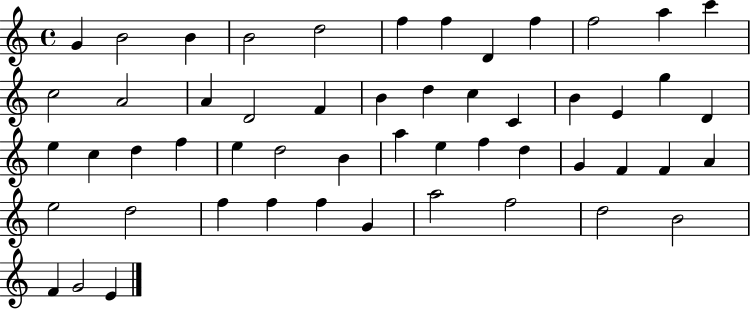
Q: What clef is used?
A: treble